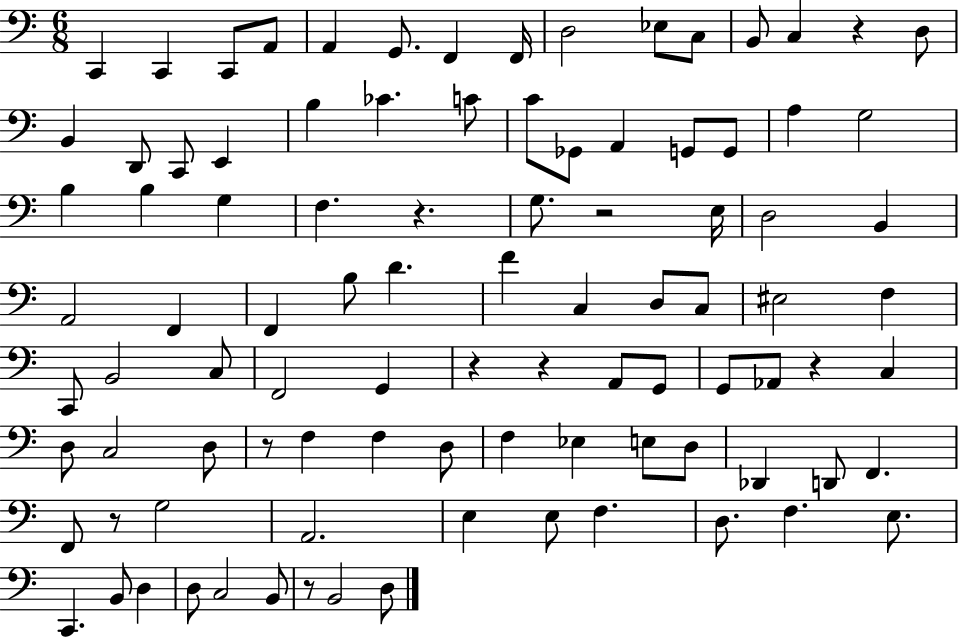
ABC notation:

X:1
T:
M:6/8
L:1/8
K:C clef=bass
C,,2 C,,2 C,, A,, | A,,2 G,,3/2 F,,2 F,,/2 | D,4 _E, C, | B,, C,2 z2 D, |
B,,2 D,, C,, E,,2 | B,2 _C3 =C | C _G,, A,,2 =G,, =G,, | A,2 G,4 |
B,2 B,2 G,2 | F,3 z3 | G,3/2 z4 E,/2 | D,4 B,,2 |
A,,4 F,,2 | F,,2 B, D3 | F2 C,2 D, C, | ^E,4 F,2 |
C,, B,,4 C, | F,,4 G,,2 | z2 z2 A,, G,, | G,, _A,, z2 C,2 |
D, C,4 D, | z F,2 F,2 D, | F,2 _E,2 =E, D, | _D,,2 =D,, F,,3 |
F,, z G,4 | A,,6 | E,2 E, F,3 | D,3/2 F,3 E,3/2 |
C,,3 B,, D,2 | D, C,4 B,, | z B,,4 D, |]